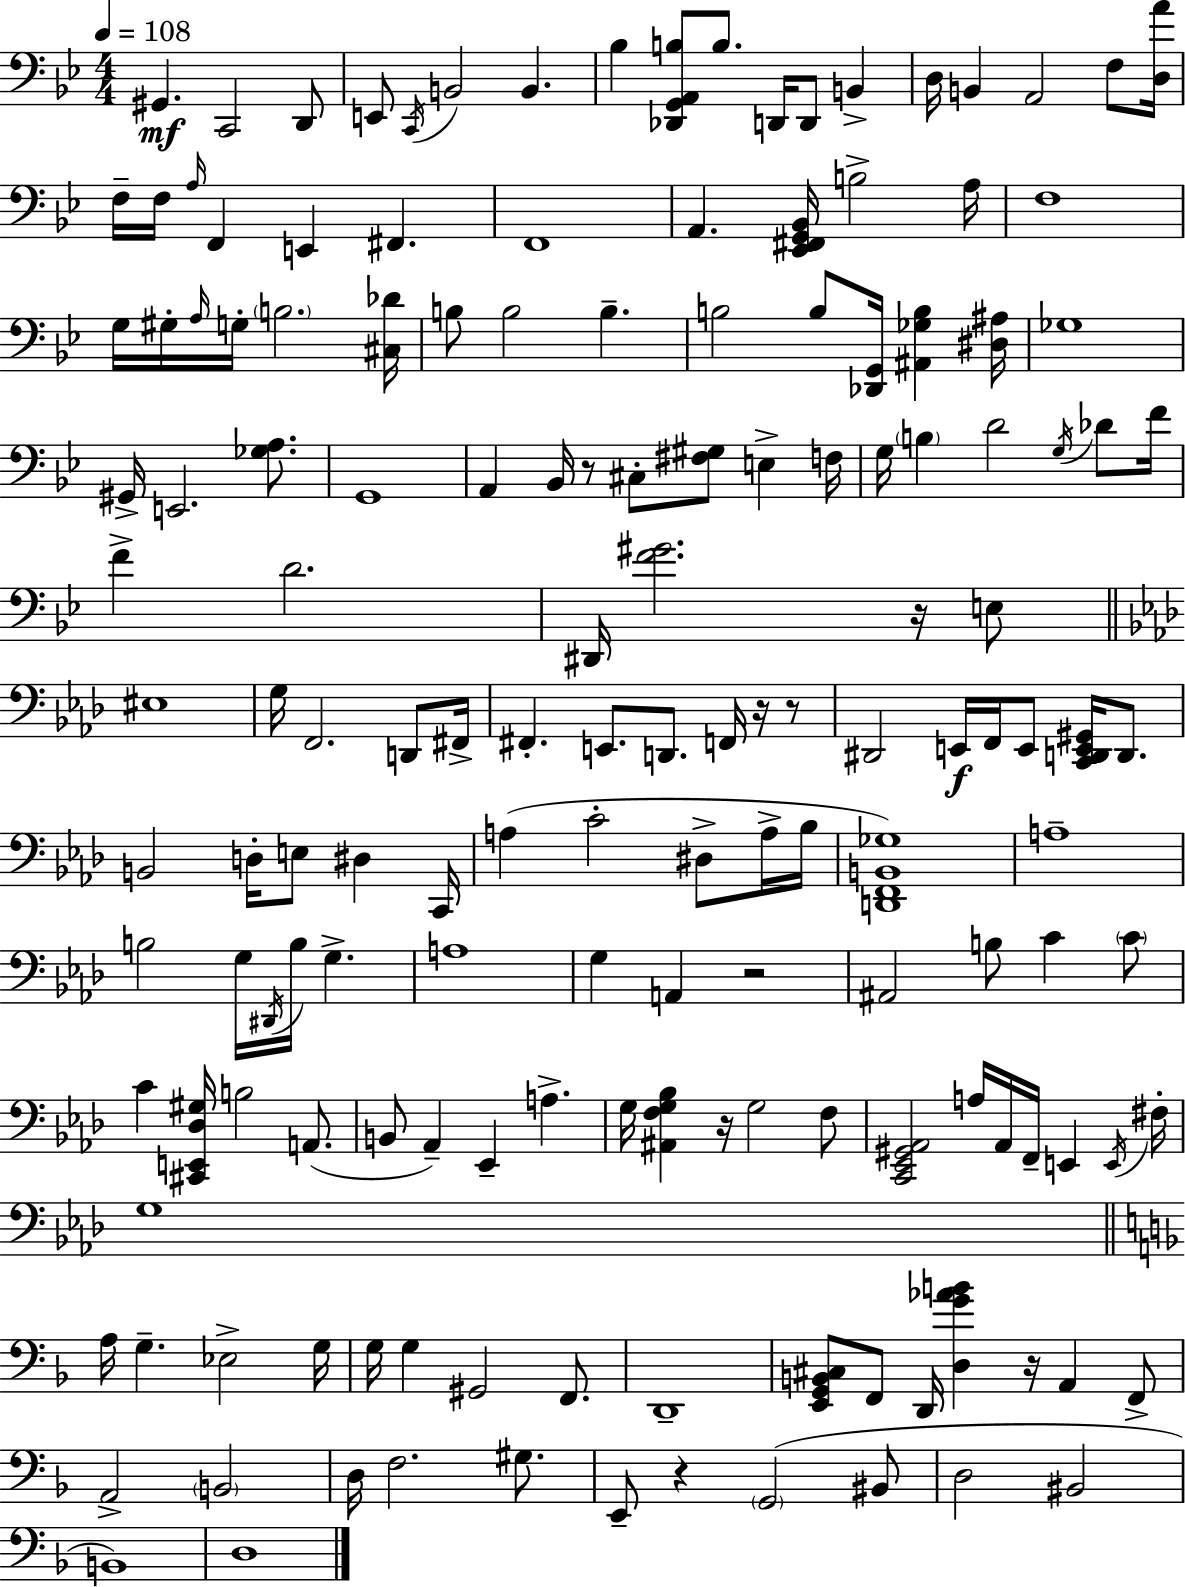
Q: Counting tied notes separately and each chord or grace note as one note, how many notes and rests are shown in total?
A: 160